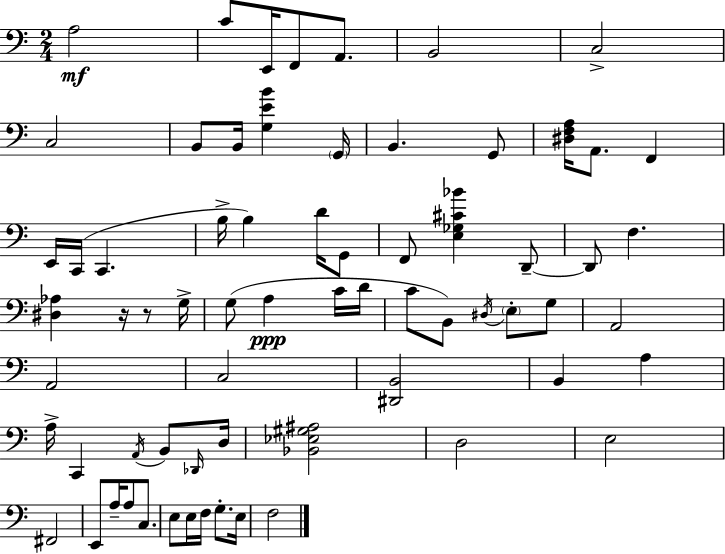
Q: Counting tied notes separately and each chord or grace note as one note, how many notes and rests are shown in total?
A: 68